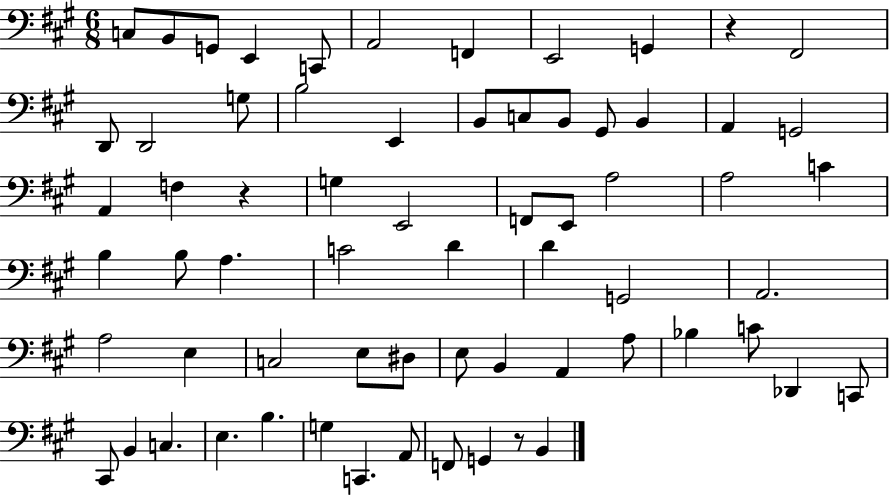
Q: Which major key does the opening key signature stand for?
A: A major